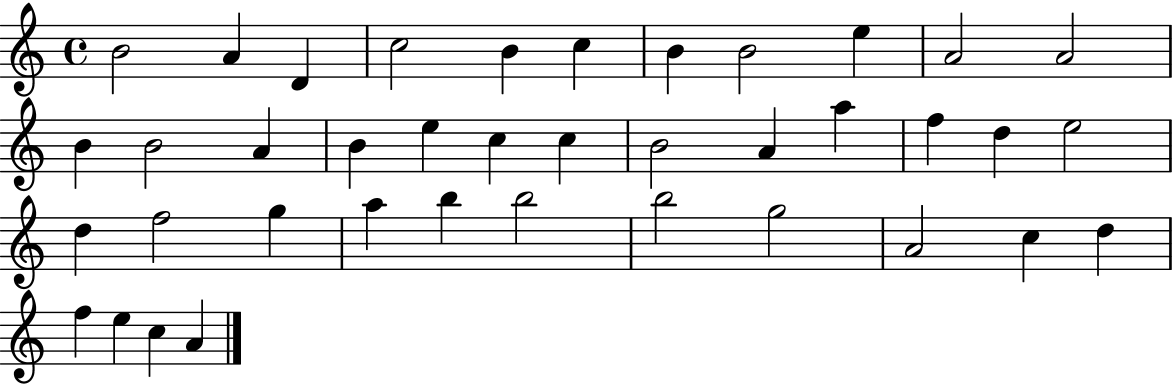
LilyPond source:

{
  \clef treble
  \time 4/4
  \defaultTimeSignature
  \key c \major
  b'2 a'4 d'4 | c''2 b'4 c''4 | b'4 b'2 e''4 | a'2 a'2 | \break b'4 b'2 a'4 | b'4 e''4 c''4 c''4 | b'2 a'4 a''4 | f''4 d''4 e''2 | \break d''4 f''2 g''4 | a''4 b''4 b''2 | b''2 g''2 | a'2 c''4 d''4 | \break f''4 e''4 c''4 a'4 | \bar "|."
}